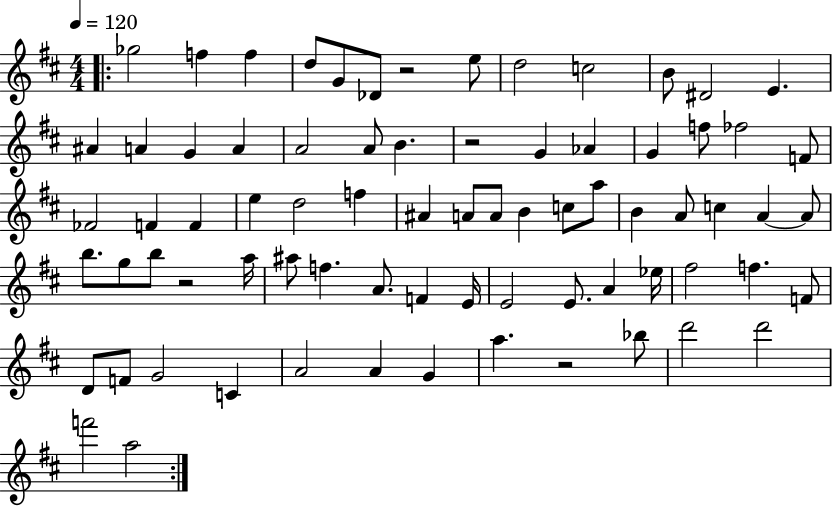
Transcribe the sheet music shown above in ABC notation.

X:1
T:
M:4/4
L:1/8
Q:1/4=120
K:D
|: _g4 =f2 =f2 | d G _D z4 e | d4 =c4 | B ^D4 E3 |
^A2 =A2 G2 =A2 | A4 A B3 | z4 G2 _A2 | G2 =f _f4 =F |
_F4 =F2 =F2 | e2 d4 =f2 | ^A2 =A =A B2 =c =a | B2 A =c2 A2- A |
b3/2 g b z4 a/2 | ^a =f3 =A3/2 =F2 E/2 | E4 E3/2 A2 _e/2 | f4 =f3 =F |
D =F G4 =C2 | A4 A2 G2 | a3 z4 _b | d'4 d'4 |
=f'4 a4 :|